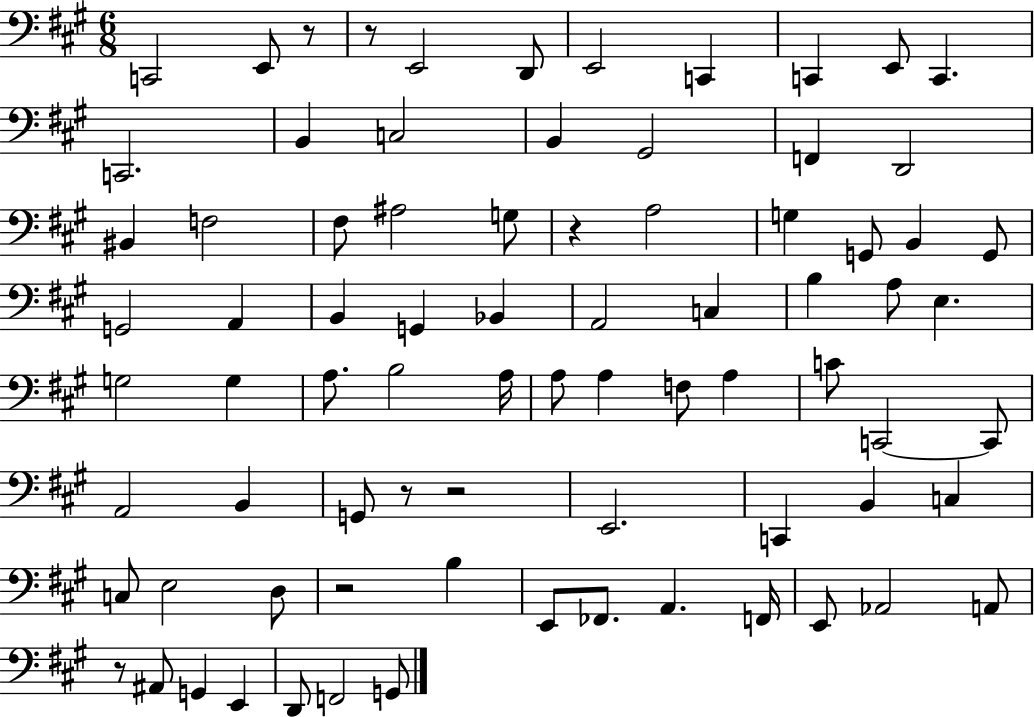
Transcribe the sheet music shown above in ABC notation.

X:1
T:
M:6/8
L:1/8
K:A clef=bass
=C,,4 E,, z | z E,,4 D,, | E,,4 =C,,2 | =C,,2 E,, =C,,3 |
=C,,6 | B,,2 =C,4 | B,,2 G,,4 | =F,,2 D,,4 |
^B,,2 =F,4 | F, ^A,4 =G, | z2 A,4 | =G,2 =G,, B,,2 =G,, |
=G,,4 A,,2 | B,,2 =G,,2 _B,,2 | A,,4 =C,2 | B,2 A, E,3 |
=G,4 =G,2 | A,3/2 B,4 A,/2 | A, A,2 =F, A,2 | =C =C,,4- =C,, |
A,,4 B,,2 | =G,, z z4 | E,,6 | =C,,2 B,,2 =C,2 |
=C, E,4 D, | z4 B,2 | E,, _F,,3/2 A,,3 =F,,/2 | E,, _A,,4 =A,, |
z ^A,, =G,,2 E,,2 | D,, =F,,4 =G,, |]